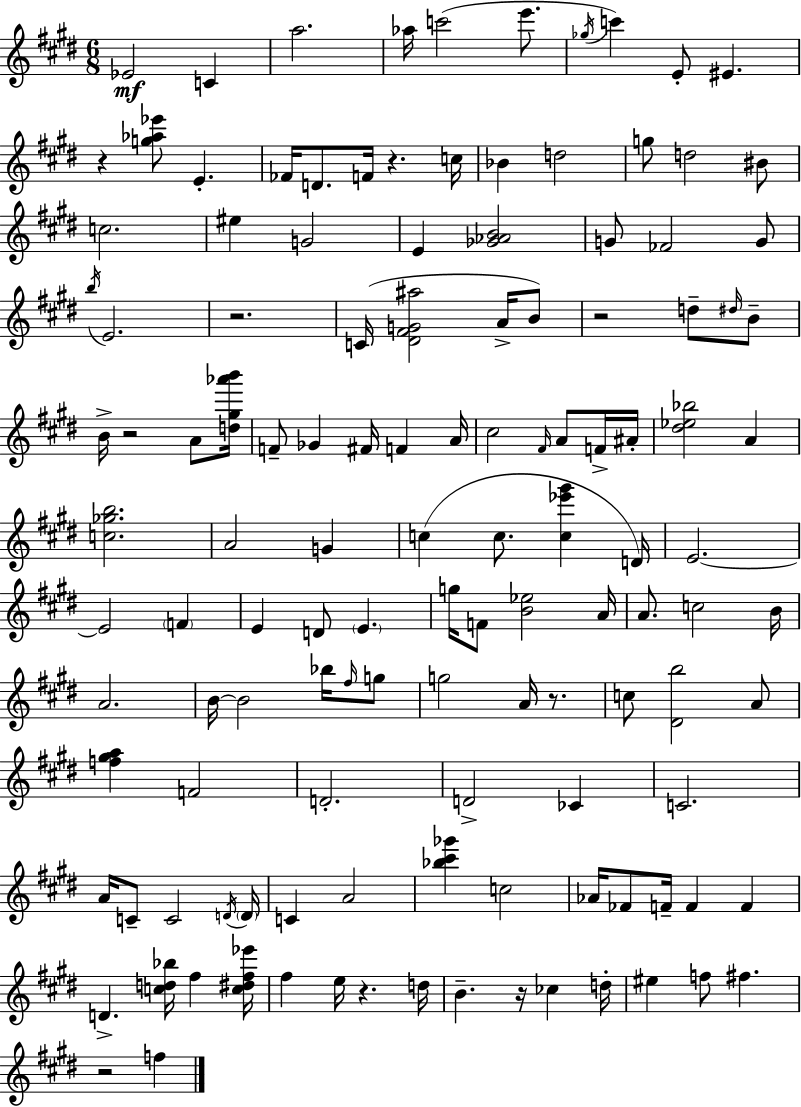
{
  \clef treble
  \numericTimeSignature
  \time 6/8
  \key e \major
  ees'2\mf c'4 | a''2. | aes''16 c'''2( e'''8. | \acciaccatura { ges''16 }) c'''4 e'8-. eis'4. | \break r4 <g'' aes'' ees'''>8 e'4.-. | fes'16 d'8. f'16 r4. c''16 | bes'4 d''2 | g''8 d''2 bis'8 | \break c''2. | eis''4 g'2 | e'4 <ges' aes' b'>2 | g'8 fes'2 g'8 | \break \acciaccatura { b''16 } e'2. | r2. | c'16( <dis' fis' g' ais''>2 a'16-> b'8) | r2 d''8-- \grace { dis''16 } b'8-- | \break b'16-> r2 a'8 <d'' gis'' aes''' b'''>16 | f'8-- ges'4 fis'16 f'4 a'16 | cis''2 \grace { fis'16 } a'8 f'16-> ais'16-. | <dis'' ees'' bes''>2 a'4 | \break <c'' ges'' b''>2. | a'2 g'4 | c''4( c''8. <c'' ees''' gis'''>4 d'16) | e'2.~ | \break e'2 \parenthesize f'4 | e'4 d'8 \parenthesize e'4. | g''16 f'8 <b' ees''>2 a'16 | a'8. c''2 b'16 | \break a'2. | b'16~ b'2 bes''16 \grace { fis''16 } g''8 | g''2 a'16 r8. | c''8 <dis' b''>2 a'8 | \break <f'' gis'' a''>4 f'2 | d'2.-. | d'2-> ces'4 | c'2. | \break a'16 c'8-- c'2 \acciaccatura { d'16 } \parenthesize d'16 | c'4 a'2 | <bes'' cis''' ges'''>4 c''2 | aes'16 fes'8 f'16-- f'4 f'4 | \break d'4.-> <c'' d'' bes''>16 fis''4 <c'' dis'' fis'' ees'''>16 | fis''4 e''16 r4. d''16 | b'4.-- r16 ces''4 d''16-. | eis''4 f''8 fis''4. | \break r2 f''4 | \bar "|."
}